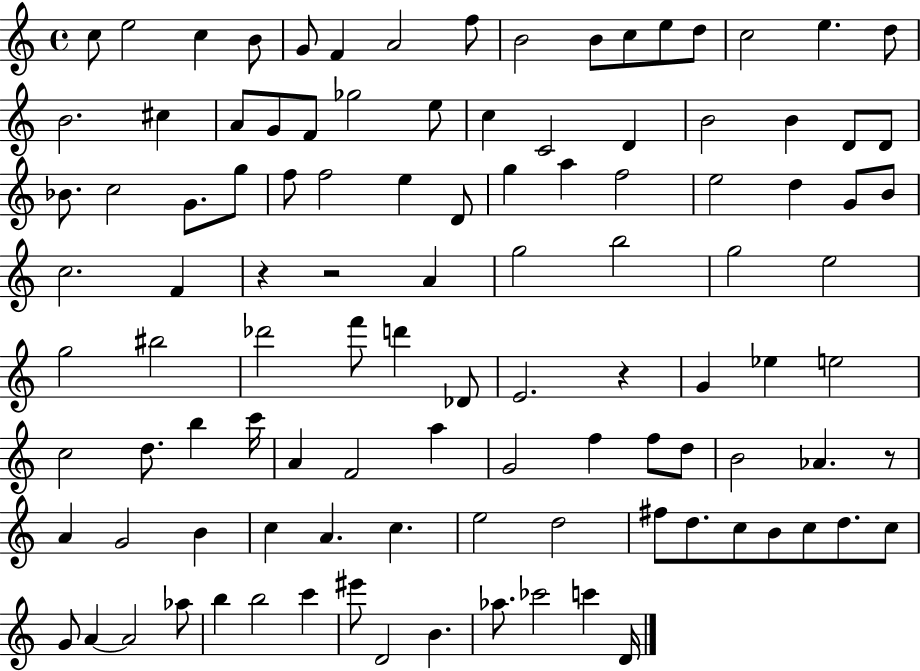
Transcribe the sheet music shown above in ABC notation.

X:1
T:
M:C
L:1/8
K:C
c e4 c2 B | G F2 A4 f | B4 B c e d | c4 e3 d |
B6 ^c2 | A G F _g4 e | c2 C4 D2 | B4 B2 D D |
_B3/2 c4 G3/2 g | f f4 e2 D | g2 a2 f4 | e4 d2 G B |
c6 F2 | z2 z4 A2 | g4 b4 | g4 e4 |
g4 ^b4 | _d'4 f' =d'2 _D | E6 z2 | G2 _e2 =e4 |
c4 d3/2 b2 c'/2 | A2 F4 a2 | G4 f2 f d | B4 _A3 z |
A2 G4 B2 | c2 A3 c3 | e4 d4 | ^f d3/2 c B c d3/2 c |
G A2- A4 _a | b2 b4 c'2 | ^e' D4 B3 | _a3/2 _c'4 =c'2 D/2 |]